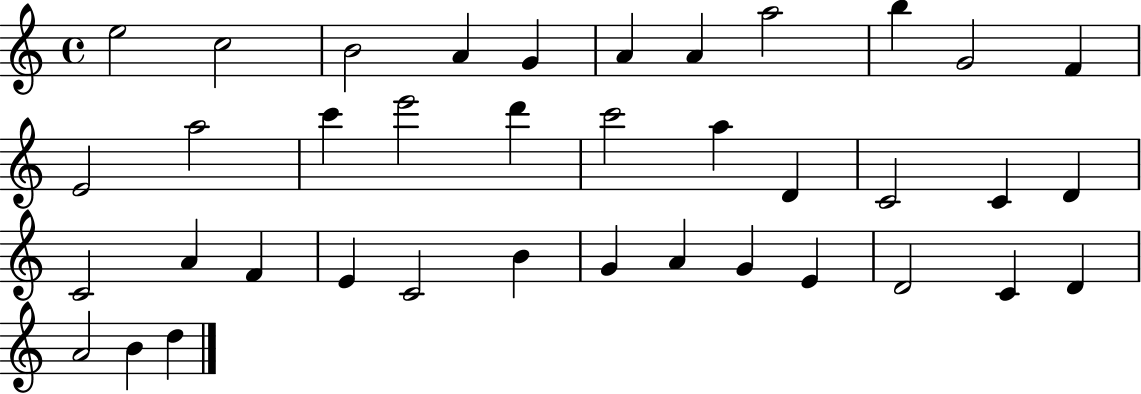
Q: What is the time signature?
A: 4/4